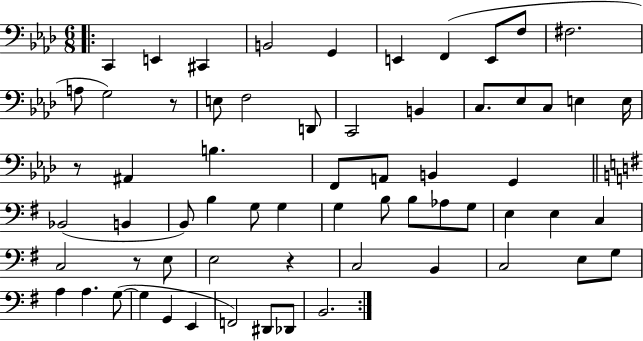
X:1
T:
M:6/8
L:1/8
K:Ab clef=bass
|: C,,2 =E,,2 ^C,,2 | =B,,4 G,,2 | =E,,2 (F,,2 =E,, F, | ^F,6 |
=A, G,4) z | =E, F,4 =D,, | C,,4 =B,,2 | C,3/2 E, C, =E,2 =E,/2 |
z ^A,,2 =B,3 | F,, =A,, =B,,2 G,,2 ||
K:G clef=bass
(_B,,4 =B,,2 | B,,) B,2 G, G,2 | G,2 B, B, _A, G, | E,2 E,2 C,2 |
C,4 z E, | E,4 z2 | C,4 B,,2 | C,4 E, G, |
A,2 A,3 (G,- | G,2 G,,2 E,,2 | =F,,4) ^D,, _D,, | B,,6 :|